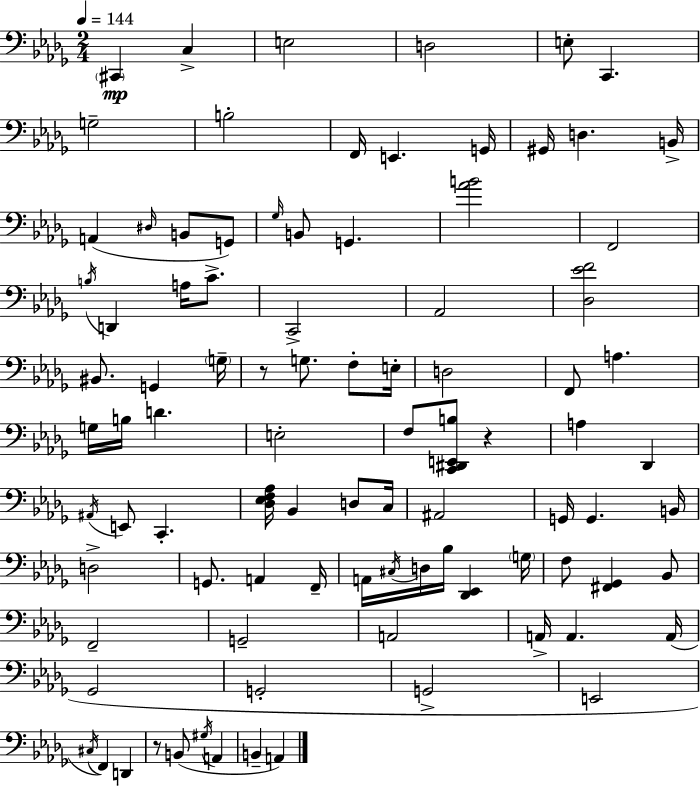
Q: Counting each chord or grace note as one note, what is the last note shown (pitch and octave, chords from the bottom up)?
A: A2